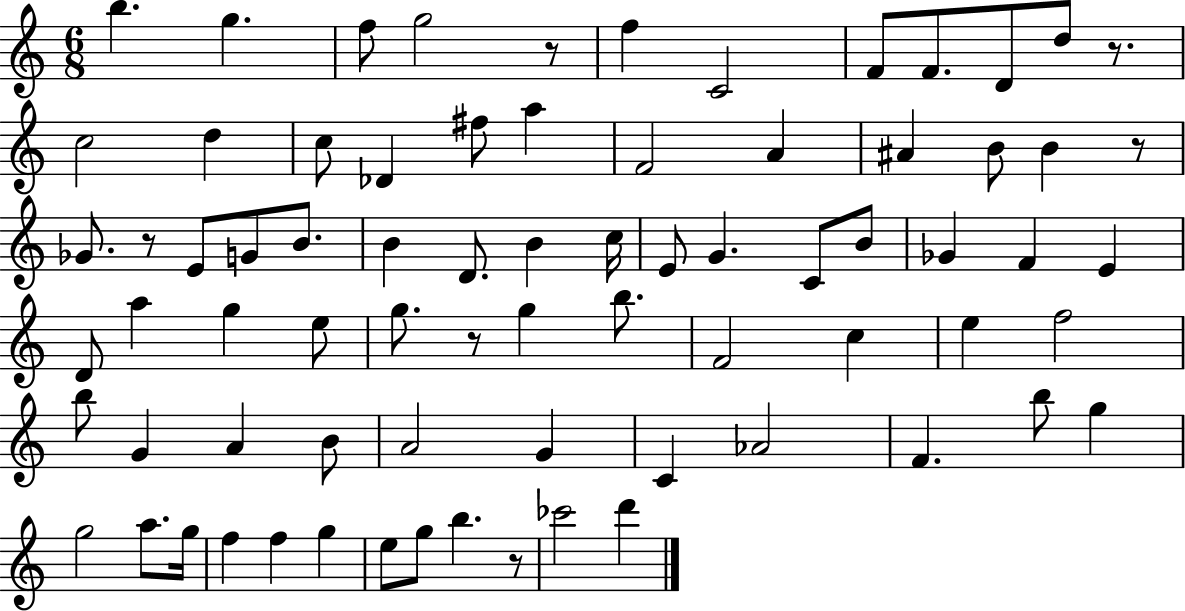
B5/q. G5/q. F5/e G5/h R/e F5/q C4/h F4/e F4/e. D4/e D5/e R/e. C5/h D5/q C5/e Db4/q F#5/e A5/q F4/h A4/q A#4/q B4/e B4/q R/e Gb4/e. R/e E4/e G4/e B4/e. B4/q D4/e. B4/q C5/s E4/e G4/q. C4/e B4/e Gb4/q F4/q E4/q D4/e A5/q G5/q E5/e G5/e. R/e G5/q B5/e. F4/h C5/q E5/q F5/h B5/e G4/q A4/q B4/e A4/h G4/q C4/q Ab4/h F4/q. B5/e G5/q G5/h A5/e. G5/s F5/q F5/q G5/q E5/e G5/e B5/q. R/e Cb6/h D6/q